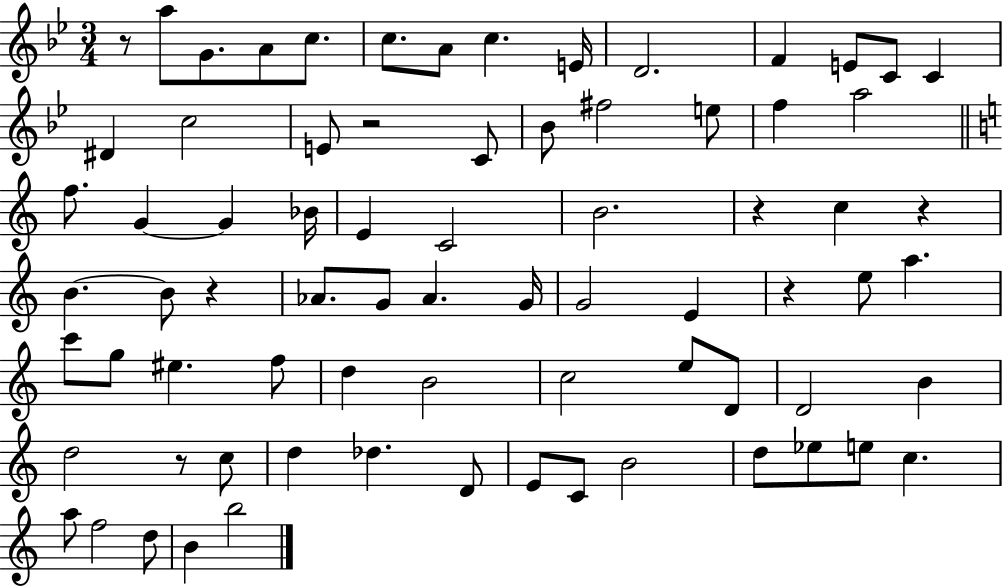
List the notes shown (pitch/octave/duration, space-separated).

R/e A5/e G4/e. A4/e C5/e. C5/e. A4/e C5/q. E4/s D4/h. F4/q E4/e C4/e C4/q D#4/q C5/h E4/e R/h C4/e Bb4/e F#5/h E5/e F5/q A5/h F5/e. G4/q G4/q Bb4/s E4/q C4/h B4/h. R/q C5/q R/q B4/q. B4/e R/q Ab4/e. G4/e Ab4/q. G4/s G4/h E4/q R/q E5/e A5/q. C6/e G5/e E#5/q. F5/e D5/q B4/h C5/h E5/e D4/e D4/h B4/q D5/h R/e C5/e D5/q Db5/q. D4/e E4/e C4/e B4/h D5/e Eb5/e E5/e C5/q. A5/e F5/h D5/e B4/q B5/h